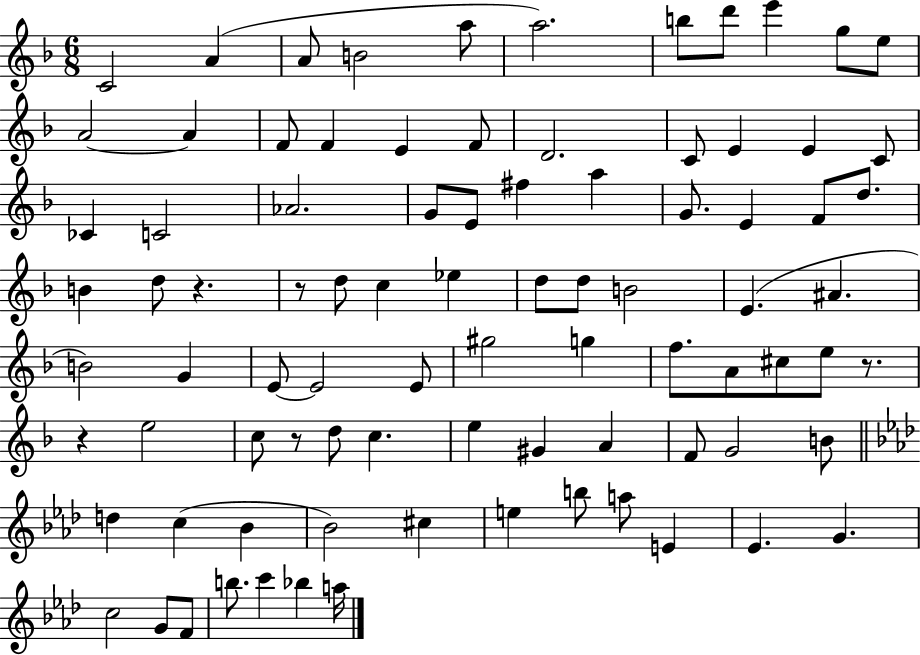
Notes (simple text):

C4/h A4/q A4/e B4/h A5/e A5/h. B5/e D6/e E6/q G5/e E5/e A4/h A4/q F4/e F4/q E4/q F4/e D4/h. C4/e E4/q E4/q C4/e Cb4/q C4/h Ab4/h. G4/e E4/e F#5/q A5/q G4/e. E4/q F4/e D5/e. B4/q D5/e R/q. R/e D5/e C5/q Eb5/q D5/e D5/e B4/h E4/q. A#4/q. B4/h G4/q E4/e E4/h E4/e G#5/h G5/q F5/e. A4/e C#5/e E5/e R/e. R/q E5/h C5/e R/e D5/e C5/q. E5/q G#4/q A4/q F4/e G4/h B4/e D5/q C5/q Bb4/q Bb4/h C#5/q E5/q B5/e A5/e E4/q Eb4/q. G4/q. C5/h G4/e F4/e B5/e. C6/q Bb5/q A5/s